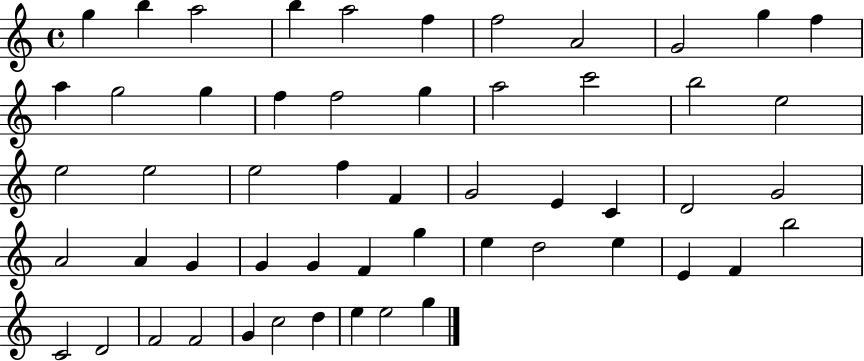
X:1
T:
M:C
L:1/8
K:C
g2 b2 a4 | b2 a4 f2 | f4 A4 | G4 g2 f2 |
a2 g4 g2 | f2 f4 g2 | a4 c'4 | b4 e4 |
e4 e4 | e4 f2 F2 | G4 E2 C2 | D4 G4 |
A4 A2 G2 | G2 G2 F2 g2 | e2 d4 e2 | E2 F2 b4 |
C4 D4 | F4 F4 | G2 c4 d2 | e2 e4 g2 |]